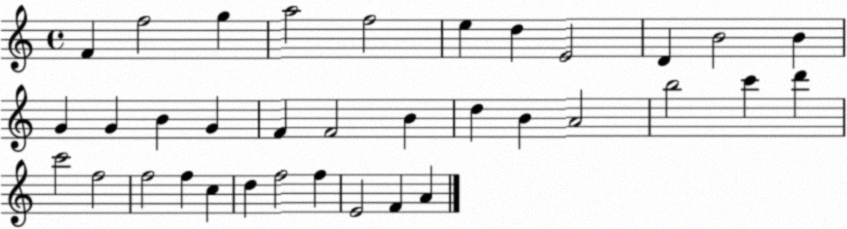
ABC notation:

X:1
T:
M:C
L:1/8
K:C
F2 f4 g2 | a4 f4 | e2 d2 E4 | D2 B4 B2 |
G2 G2 B2 G2 | F2 F4 B2 | d2 B2 A4 | b4 c'2 d'2 |
c'4 f4 | f4 f2 c2 | d2 f4 f2 | E4 F2 A2 |]